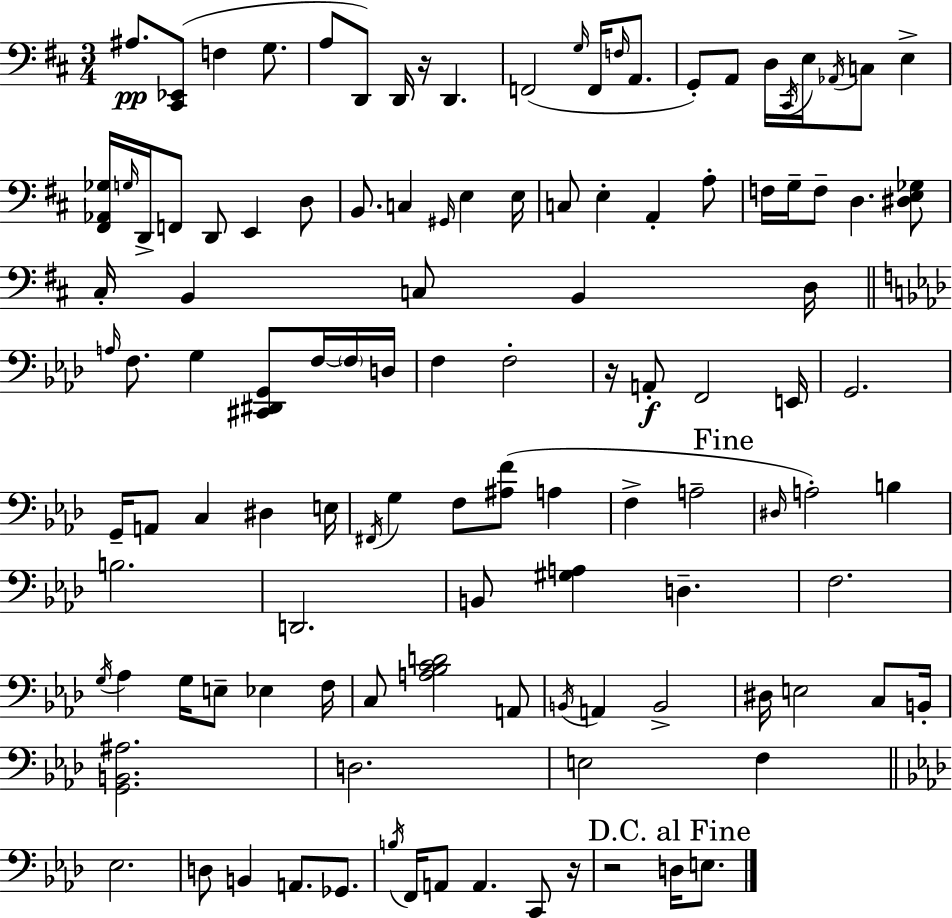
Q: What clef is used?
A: bass